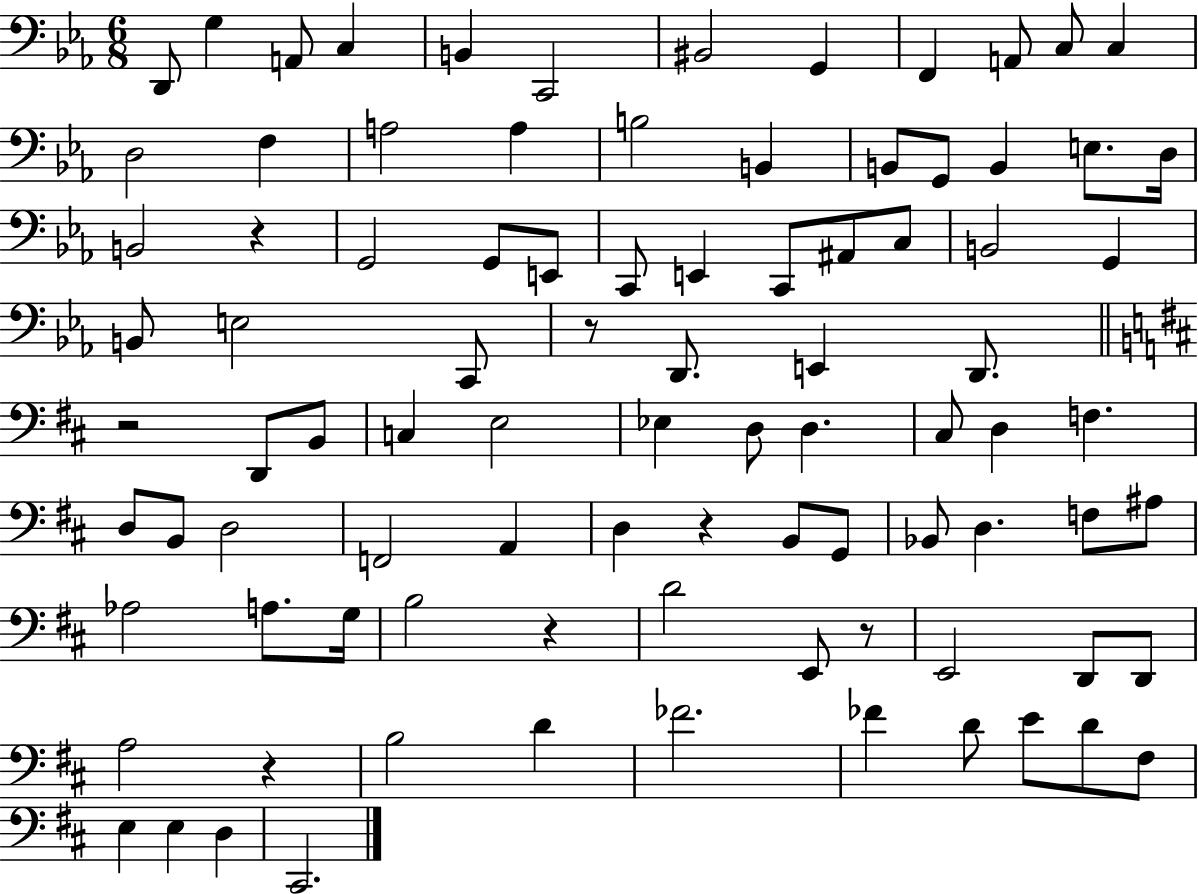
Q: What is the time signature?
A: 6/8